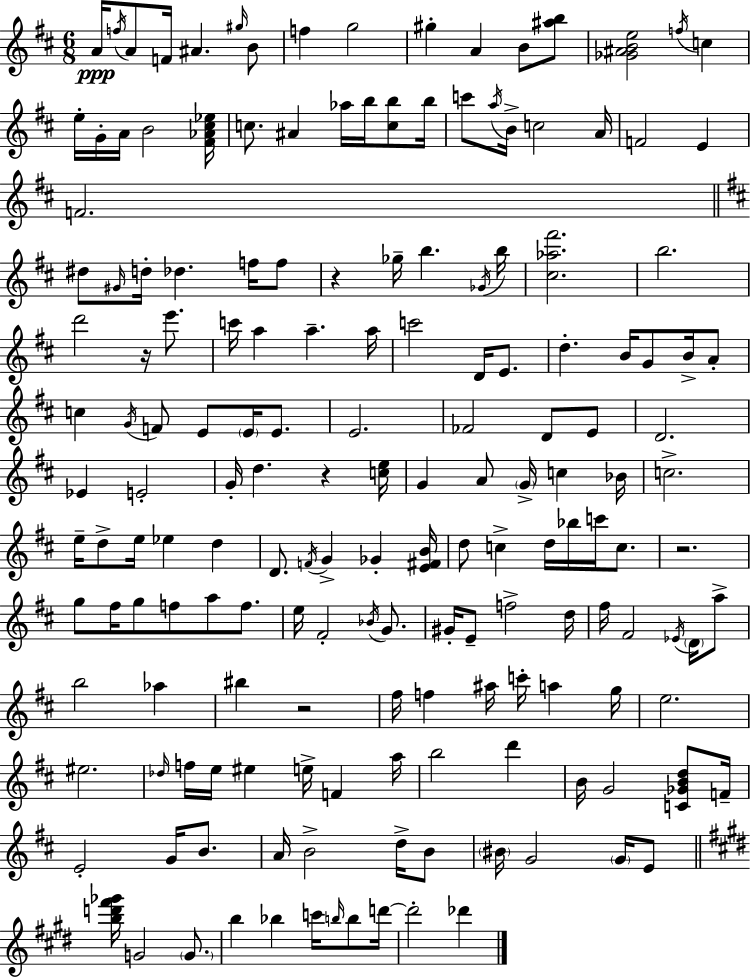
{
  \clef treble
  \numericTimeSignature
  \time 6/8
  \key d \major
  a'16\ppp \acciaccatura { f''16 } a'8 f'16 ais'4. \grace { gis''16 } b'8 | f''4 g''2 | gis''4-. a'4 b'8 <ais'' b''>8 | <ges' ais' b' e''>2 \acciaccatura { f''16 } c''4 | \break e''16-. g'16-. a'16 b'2 <fis' aes' cis'' ees''>16 | c''8. ais'4 aes''16 b''16 <c'' b''>8 b''16 | c'''8 \acciaccatura { a''16 } b'16-> c''2 a'16 | f'2 e'4 | \break f'2. | \bar "||" \break \key d \major dis''8 \grace { gis'16 } d''16-. des''4. f''16 f''8 | r4 ges''16-- b''4. \acciaccatura { ges'16 } b''16 | <cis'' aes'' fis'''>2. | b''2. | \break d'''2 r16 e'''8. | c'''16 a''4 a''4.-- a''16 | c'''2 d'16 e'8. | d''4.-. b'16 g'8 b'16-> a'8-. | \break c''4 \acciaccatura { g'16 } f'8 e'8 \parenthesize e'16 e'8. | e'2. | fes'2 d'8 e'8 | d'2. | \break ees'4 e'2-. | g'16-. d''4. r4 <c'' e''>16 | g'4 a'8 \parenthesize g'16-> c''4 bes'16 | c''2.-> | \break e''16-- d''8-> e''16 ees''4 d''4 | d'8. \acciaccatura { f'16 } g'4-> ges'4-. <e' fis' b'>16 | d''8 c''4-> d''16 bes''16 c'''16 c''8. | r2. | \break g''8 fis''16 g''8 f''8 a''8 f''8. | e''16 fis'2-. \acciaccatura { bes'16 } g'8. | gis'16-. e'8-- f''2-> d''16 | fis''16 fis'2 \acciaccatura { ees'16 } \parenthesize d'16 a''8-> | \break b''2 aes''4 | bis''4 r2 | fis''16 f''4 ais''16 c'''16-. a''4 g''16 | e''2. | \break eis''2. | \grace { des''16 } f''16 e''16 eis''4 e''16-> f'4 a''16 | b''2 d'''4 | b'16 g'2 <c' ges' b' d''>8 f'16-- | \break e'2-. g'16 b'8. | a'16 b'2-> d''16-> b'8 | \parenthesize bis'16 g'2 \parenthesize g'16 e'8 | \bar "||" \break \key e \major <b'' d''' fis''' ges'''>16 g'2 \parenthesize g'8. | b''4 bes''4 c'''16 \grace { b''16 } b''8 d'''16~ | d'''2-. des'''4 | \bar "|."
}